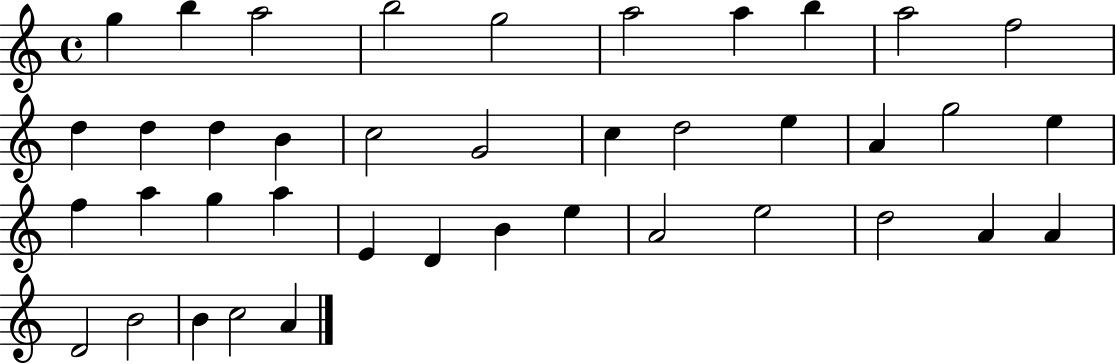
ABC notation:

X:1
T:
M:C
L:1/8
K:C
g2 b2 a4 | b4 g4 | a4 a2 b2 | a4 f4 |
d2 d2 d2 B2 | c4 G4 | c2 d4 e2 | A2 g4 e2 |
f2 a2 g2 a2 | E2 D2 B2 e2 | A4 e4 | d4 A2 A2 |
D4 B4 | B2 c4 A2 |]